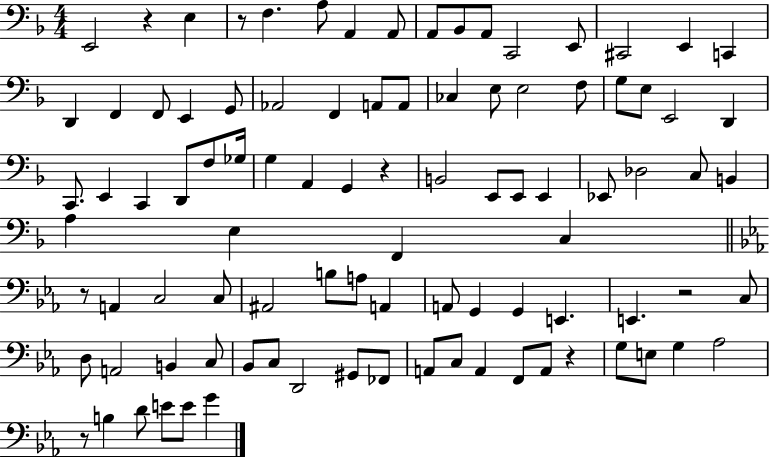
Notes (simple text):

E2/h R/q E3/q R/e F3/q. A3/e A2/q A2/e A2/e Bb2/e A2/e C2/h E2/e C#2/h E2/q C2/q D2/q F2/q F2/e E2/q G2/e Ab2/h F2/q A2/e A2/e Cb3/q E3/e E3/h F3/e G3/e E3/e E2/h D2/q C2/e. E2/q C2/q D2/e F3/e Gb3/s G3/q A2/q G2/q R/q B2/h E2/e E2/e E2/q Eb2/e Db3/h C3/e B2/q A3/q E3/q F2/q C3/q R/e A2/q C3/h C3/e A#2/h B3/e A3/e A2/q A2/e G2/q G2/q E2/q. E2/q. R/h C3/e D3/e A2/h B2/q C3/e Bb2/e C3/e D2/h G#2/e Fb2/e A2/e C3/e A2/q F2/e A2/e R/q G3/e E3/e G3/q Ab3/h R/e B3/q D4/e E4/e E4/e G4/q